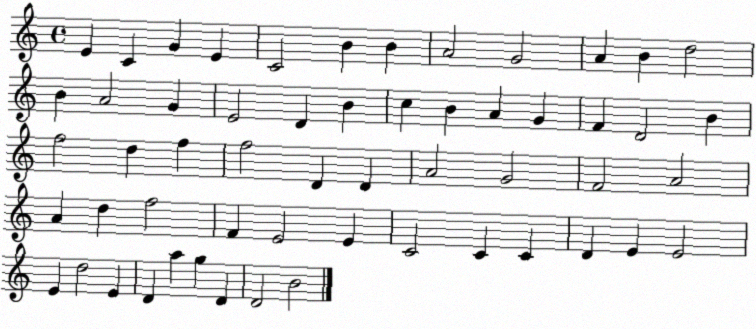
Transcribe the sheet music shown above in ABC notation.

X:1
T:
M:C
L:1/8
K:C
E2 C2 G2 E2 | C4 B2 B2 | A4 G4 | A2 B2 d4 |
B2 A4 G2 | E4 D2 B2 | c2 B2 A2 G2 | F2 D4 B2 |
f4 d2 f2 | f4 D2 D2 | A4 G4 | F4 A4 |
A2 d2 f4 | F2 E4 E2 | C4 C2 C2 | D2 E2 E4 |
E2 d4 E2 | D2 a2 g2 D2 | D4 B4 |]